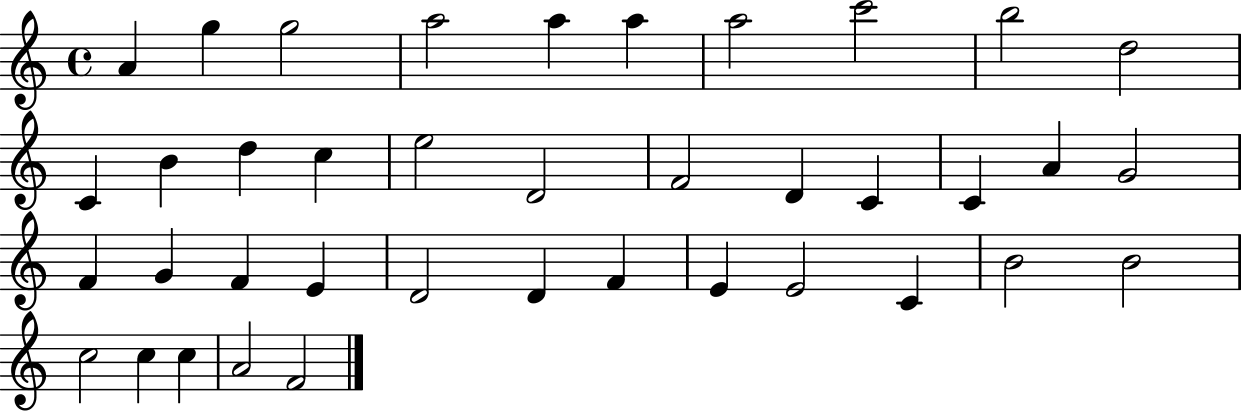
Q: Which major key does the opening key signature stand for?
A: C major